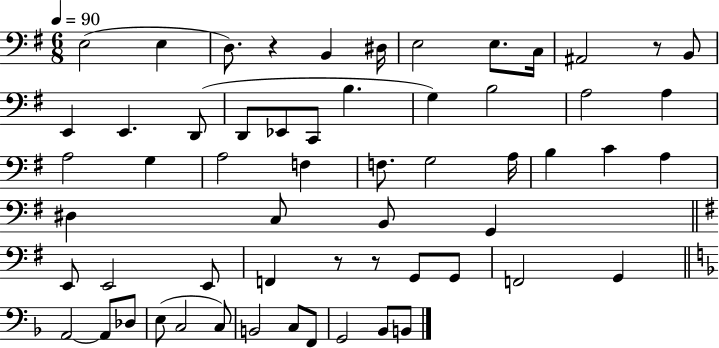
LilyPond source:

{
  \clef bass
  \numericTimeSignature
  \time 6/8
  \key g \major
  \tempo 4 = 90
  e2( e4 | d8.) r4 b,4 dis16 | e2 e8. c16 | ais,2 r8 b,8 | \break e,4 e,4. d,8( | d,8 ees,8 c,8 b4. | g4) b2 | a2 a4 | \break a2 g4 | a2 f4 | f8. g2 a16 | b4 c'4 a4 | \break dis4 c8 b,8 g,4 | \bar "||" \break \key g \major e,8 e,2 e,8 | f,4 r8 r8 g,8 g,8 | f,2 g,4 | \bar "||" \break \key d \minor a,2~ a,8 des8 | e8( c2 c8) | b,2 c8 f,8 | g,2 bes,8 b,8 | \break \bar "|."
}